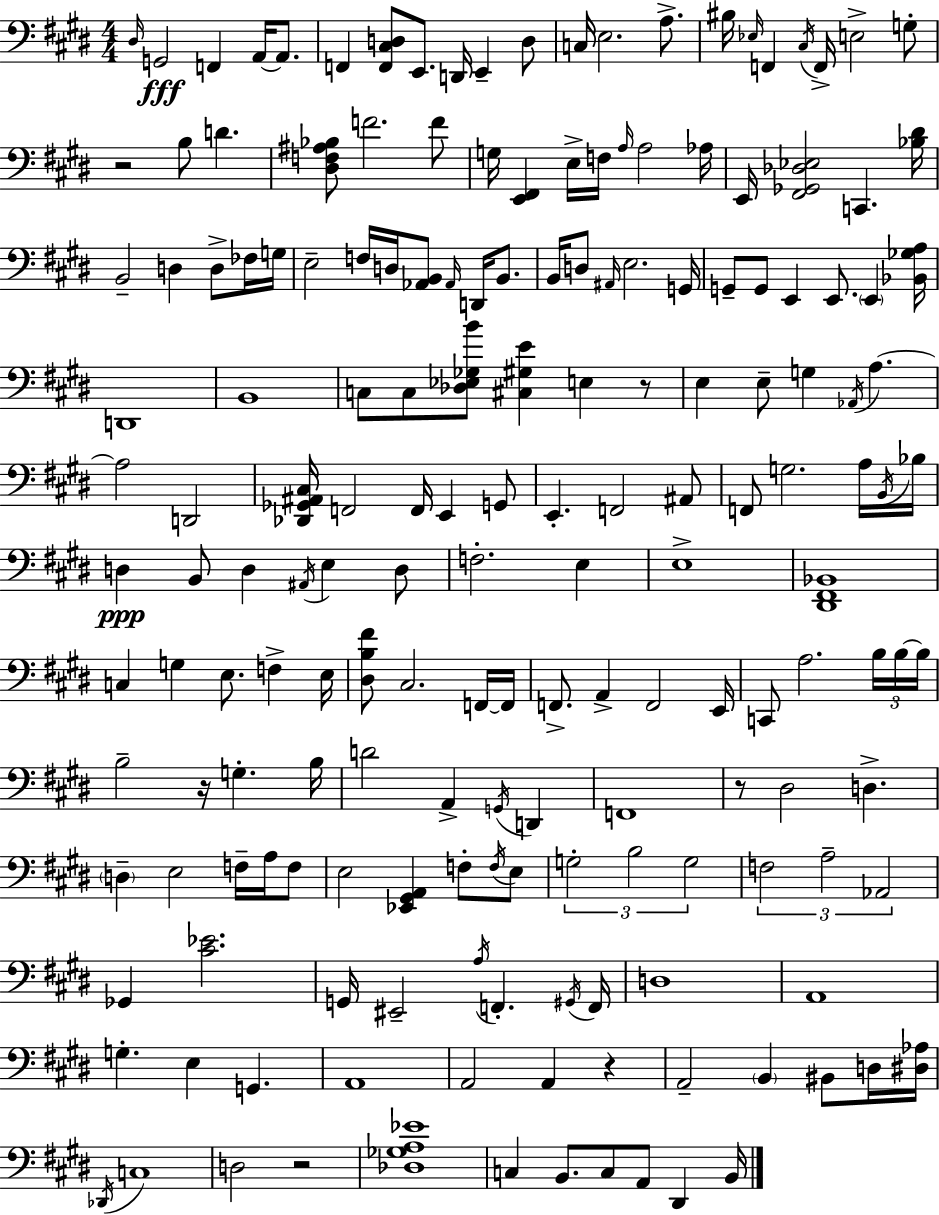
X:1
T:
M:4/4
L:1/8
K:E clef=bass
{D,/2} !fff!=G,,4 =F,,2 A,,/2- A,,3/2 | =F,,2 [=F,,C,=D,] E,,3/2 =D,,/2 !tenuto!E,,2 =D, | =C,/2 E,6 !accent!A,3/2 | ^B,/2 {_E,/2} =F,,2 {/C,/2} !accent!=F,,/2 !accent!=E,4 .=G, |
z4 B, =D3 | [D,=F,^A,_B,] =F6 =F | =G,/2 [E,,F,,]2 !accent!E,/2 =F,/2 {A,/2} A,4 _A,/2 | E,,/2 [F,,_G,,_D,_E,]4 =C,,3 [_B,^D]/2 |
!tenuto!B,,4 =D,2 !accent!=D, _F,/2 =G,/2 | !tenuto!E,4 =F,/2 =D,/2 [_A,,B,,] {_A,,/2} =D,,/2 B,,3/2 | B,,/2 =D, {^A,,/2} E,6 =G,,/2 | !tenuto!=G,, =G,, E,,2 E,,3/2 E,,2 [_B,,_G,A,]/2 |
=D,,8 | B,,8 | =C, =C, [_D,_E,_G,B] [^C,^G,=E]2 =E,2 z | E,2 !tenuto!E, =G,2 {/_A,,/2} =A,3- |
A,4 =D,,4 | [_D,,_G,,^A,,C,]/2 =F,,4 =F,,/2 E,,2 =G,, | .E,,3 =F,,4 ^A,, | =F,, =G,6 A,/2 {/B,,/2} _B,/2 |
!ppp!=D,2 B,, =D,2 {/^A,,/2} E,2 =D, | .=F,6 E,2 | !accent!E,8 | [D,,F,,_B,,]8 |
=C,2 =G,2 E,3/2 !accent!=F,2 E,/2 | [D,B,F] C,6 =F,,/2- =F,,/2 | !accent!=F,,3/2 !accent!A,,2 =F,,4 E,,/2 | =C,, A,6 (3B,/2 B,/2- B,/2 |
!tenuto!B,4 z/2 .=G,3 B,/2 | =D4 !accent!A,,2 {/=G,,/2} =D,,2 | =F,,8 | z D,4 !accent!=D,3 |
!tenuto!=D,2 E,4 !tenuto!=F,/2 A,/2 =F, | E,4 [_E,,G,,A,,]2 .=F, {/=F,/2} =E, | (3.=G,4 B,4 =G,4 | (3=F,4 !tenuto!A,4 _A,,4 |
_G,,2 [C_E]6 | =G,,/2 !tenuto!^E,,4 {/A,/2} .=F,,3 {/^G,,/2} =F,,/2 | =D,8 | A,,8 |
.=G,3 E,2 =G,,3 | A,,8 | A,,4 A,,2 z2 | !tenuto!A,,4 B,,2 ^B,, =D,/2 [^D,_A,]/2 |
{/_D,,/2} =C,8 | =D,4 z4 | [_D,_G,A,_E]8 | =C,2 B,,3/2 =C, A,, D,,2 B,,/2 |]